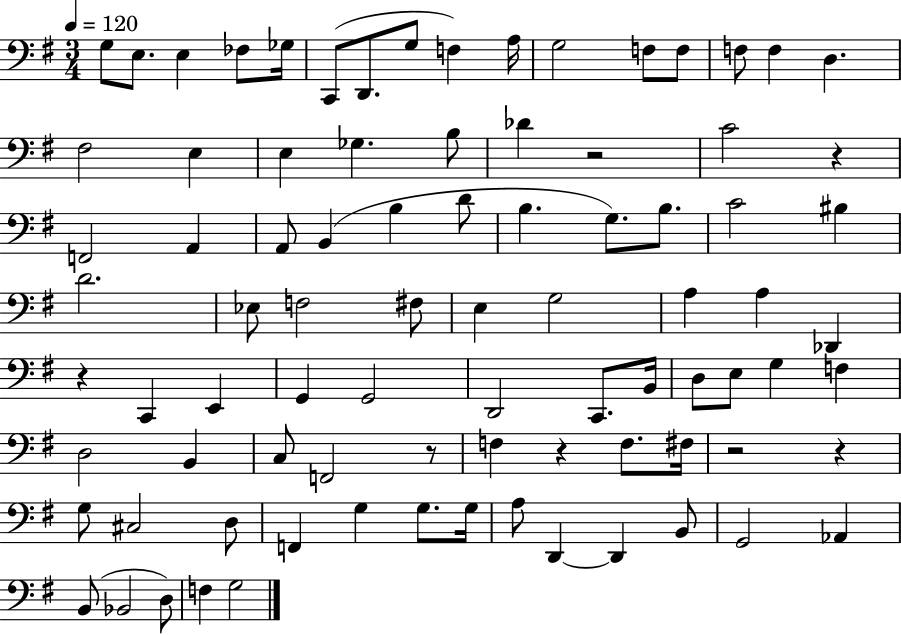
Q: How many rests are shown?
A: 7